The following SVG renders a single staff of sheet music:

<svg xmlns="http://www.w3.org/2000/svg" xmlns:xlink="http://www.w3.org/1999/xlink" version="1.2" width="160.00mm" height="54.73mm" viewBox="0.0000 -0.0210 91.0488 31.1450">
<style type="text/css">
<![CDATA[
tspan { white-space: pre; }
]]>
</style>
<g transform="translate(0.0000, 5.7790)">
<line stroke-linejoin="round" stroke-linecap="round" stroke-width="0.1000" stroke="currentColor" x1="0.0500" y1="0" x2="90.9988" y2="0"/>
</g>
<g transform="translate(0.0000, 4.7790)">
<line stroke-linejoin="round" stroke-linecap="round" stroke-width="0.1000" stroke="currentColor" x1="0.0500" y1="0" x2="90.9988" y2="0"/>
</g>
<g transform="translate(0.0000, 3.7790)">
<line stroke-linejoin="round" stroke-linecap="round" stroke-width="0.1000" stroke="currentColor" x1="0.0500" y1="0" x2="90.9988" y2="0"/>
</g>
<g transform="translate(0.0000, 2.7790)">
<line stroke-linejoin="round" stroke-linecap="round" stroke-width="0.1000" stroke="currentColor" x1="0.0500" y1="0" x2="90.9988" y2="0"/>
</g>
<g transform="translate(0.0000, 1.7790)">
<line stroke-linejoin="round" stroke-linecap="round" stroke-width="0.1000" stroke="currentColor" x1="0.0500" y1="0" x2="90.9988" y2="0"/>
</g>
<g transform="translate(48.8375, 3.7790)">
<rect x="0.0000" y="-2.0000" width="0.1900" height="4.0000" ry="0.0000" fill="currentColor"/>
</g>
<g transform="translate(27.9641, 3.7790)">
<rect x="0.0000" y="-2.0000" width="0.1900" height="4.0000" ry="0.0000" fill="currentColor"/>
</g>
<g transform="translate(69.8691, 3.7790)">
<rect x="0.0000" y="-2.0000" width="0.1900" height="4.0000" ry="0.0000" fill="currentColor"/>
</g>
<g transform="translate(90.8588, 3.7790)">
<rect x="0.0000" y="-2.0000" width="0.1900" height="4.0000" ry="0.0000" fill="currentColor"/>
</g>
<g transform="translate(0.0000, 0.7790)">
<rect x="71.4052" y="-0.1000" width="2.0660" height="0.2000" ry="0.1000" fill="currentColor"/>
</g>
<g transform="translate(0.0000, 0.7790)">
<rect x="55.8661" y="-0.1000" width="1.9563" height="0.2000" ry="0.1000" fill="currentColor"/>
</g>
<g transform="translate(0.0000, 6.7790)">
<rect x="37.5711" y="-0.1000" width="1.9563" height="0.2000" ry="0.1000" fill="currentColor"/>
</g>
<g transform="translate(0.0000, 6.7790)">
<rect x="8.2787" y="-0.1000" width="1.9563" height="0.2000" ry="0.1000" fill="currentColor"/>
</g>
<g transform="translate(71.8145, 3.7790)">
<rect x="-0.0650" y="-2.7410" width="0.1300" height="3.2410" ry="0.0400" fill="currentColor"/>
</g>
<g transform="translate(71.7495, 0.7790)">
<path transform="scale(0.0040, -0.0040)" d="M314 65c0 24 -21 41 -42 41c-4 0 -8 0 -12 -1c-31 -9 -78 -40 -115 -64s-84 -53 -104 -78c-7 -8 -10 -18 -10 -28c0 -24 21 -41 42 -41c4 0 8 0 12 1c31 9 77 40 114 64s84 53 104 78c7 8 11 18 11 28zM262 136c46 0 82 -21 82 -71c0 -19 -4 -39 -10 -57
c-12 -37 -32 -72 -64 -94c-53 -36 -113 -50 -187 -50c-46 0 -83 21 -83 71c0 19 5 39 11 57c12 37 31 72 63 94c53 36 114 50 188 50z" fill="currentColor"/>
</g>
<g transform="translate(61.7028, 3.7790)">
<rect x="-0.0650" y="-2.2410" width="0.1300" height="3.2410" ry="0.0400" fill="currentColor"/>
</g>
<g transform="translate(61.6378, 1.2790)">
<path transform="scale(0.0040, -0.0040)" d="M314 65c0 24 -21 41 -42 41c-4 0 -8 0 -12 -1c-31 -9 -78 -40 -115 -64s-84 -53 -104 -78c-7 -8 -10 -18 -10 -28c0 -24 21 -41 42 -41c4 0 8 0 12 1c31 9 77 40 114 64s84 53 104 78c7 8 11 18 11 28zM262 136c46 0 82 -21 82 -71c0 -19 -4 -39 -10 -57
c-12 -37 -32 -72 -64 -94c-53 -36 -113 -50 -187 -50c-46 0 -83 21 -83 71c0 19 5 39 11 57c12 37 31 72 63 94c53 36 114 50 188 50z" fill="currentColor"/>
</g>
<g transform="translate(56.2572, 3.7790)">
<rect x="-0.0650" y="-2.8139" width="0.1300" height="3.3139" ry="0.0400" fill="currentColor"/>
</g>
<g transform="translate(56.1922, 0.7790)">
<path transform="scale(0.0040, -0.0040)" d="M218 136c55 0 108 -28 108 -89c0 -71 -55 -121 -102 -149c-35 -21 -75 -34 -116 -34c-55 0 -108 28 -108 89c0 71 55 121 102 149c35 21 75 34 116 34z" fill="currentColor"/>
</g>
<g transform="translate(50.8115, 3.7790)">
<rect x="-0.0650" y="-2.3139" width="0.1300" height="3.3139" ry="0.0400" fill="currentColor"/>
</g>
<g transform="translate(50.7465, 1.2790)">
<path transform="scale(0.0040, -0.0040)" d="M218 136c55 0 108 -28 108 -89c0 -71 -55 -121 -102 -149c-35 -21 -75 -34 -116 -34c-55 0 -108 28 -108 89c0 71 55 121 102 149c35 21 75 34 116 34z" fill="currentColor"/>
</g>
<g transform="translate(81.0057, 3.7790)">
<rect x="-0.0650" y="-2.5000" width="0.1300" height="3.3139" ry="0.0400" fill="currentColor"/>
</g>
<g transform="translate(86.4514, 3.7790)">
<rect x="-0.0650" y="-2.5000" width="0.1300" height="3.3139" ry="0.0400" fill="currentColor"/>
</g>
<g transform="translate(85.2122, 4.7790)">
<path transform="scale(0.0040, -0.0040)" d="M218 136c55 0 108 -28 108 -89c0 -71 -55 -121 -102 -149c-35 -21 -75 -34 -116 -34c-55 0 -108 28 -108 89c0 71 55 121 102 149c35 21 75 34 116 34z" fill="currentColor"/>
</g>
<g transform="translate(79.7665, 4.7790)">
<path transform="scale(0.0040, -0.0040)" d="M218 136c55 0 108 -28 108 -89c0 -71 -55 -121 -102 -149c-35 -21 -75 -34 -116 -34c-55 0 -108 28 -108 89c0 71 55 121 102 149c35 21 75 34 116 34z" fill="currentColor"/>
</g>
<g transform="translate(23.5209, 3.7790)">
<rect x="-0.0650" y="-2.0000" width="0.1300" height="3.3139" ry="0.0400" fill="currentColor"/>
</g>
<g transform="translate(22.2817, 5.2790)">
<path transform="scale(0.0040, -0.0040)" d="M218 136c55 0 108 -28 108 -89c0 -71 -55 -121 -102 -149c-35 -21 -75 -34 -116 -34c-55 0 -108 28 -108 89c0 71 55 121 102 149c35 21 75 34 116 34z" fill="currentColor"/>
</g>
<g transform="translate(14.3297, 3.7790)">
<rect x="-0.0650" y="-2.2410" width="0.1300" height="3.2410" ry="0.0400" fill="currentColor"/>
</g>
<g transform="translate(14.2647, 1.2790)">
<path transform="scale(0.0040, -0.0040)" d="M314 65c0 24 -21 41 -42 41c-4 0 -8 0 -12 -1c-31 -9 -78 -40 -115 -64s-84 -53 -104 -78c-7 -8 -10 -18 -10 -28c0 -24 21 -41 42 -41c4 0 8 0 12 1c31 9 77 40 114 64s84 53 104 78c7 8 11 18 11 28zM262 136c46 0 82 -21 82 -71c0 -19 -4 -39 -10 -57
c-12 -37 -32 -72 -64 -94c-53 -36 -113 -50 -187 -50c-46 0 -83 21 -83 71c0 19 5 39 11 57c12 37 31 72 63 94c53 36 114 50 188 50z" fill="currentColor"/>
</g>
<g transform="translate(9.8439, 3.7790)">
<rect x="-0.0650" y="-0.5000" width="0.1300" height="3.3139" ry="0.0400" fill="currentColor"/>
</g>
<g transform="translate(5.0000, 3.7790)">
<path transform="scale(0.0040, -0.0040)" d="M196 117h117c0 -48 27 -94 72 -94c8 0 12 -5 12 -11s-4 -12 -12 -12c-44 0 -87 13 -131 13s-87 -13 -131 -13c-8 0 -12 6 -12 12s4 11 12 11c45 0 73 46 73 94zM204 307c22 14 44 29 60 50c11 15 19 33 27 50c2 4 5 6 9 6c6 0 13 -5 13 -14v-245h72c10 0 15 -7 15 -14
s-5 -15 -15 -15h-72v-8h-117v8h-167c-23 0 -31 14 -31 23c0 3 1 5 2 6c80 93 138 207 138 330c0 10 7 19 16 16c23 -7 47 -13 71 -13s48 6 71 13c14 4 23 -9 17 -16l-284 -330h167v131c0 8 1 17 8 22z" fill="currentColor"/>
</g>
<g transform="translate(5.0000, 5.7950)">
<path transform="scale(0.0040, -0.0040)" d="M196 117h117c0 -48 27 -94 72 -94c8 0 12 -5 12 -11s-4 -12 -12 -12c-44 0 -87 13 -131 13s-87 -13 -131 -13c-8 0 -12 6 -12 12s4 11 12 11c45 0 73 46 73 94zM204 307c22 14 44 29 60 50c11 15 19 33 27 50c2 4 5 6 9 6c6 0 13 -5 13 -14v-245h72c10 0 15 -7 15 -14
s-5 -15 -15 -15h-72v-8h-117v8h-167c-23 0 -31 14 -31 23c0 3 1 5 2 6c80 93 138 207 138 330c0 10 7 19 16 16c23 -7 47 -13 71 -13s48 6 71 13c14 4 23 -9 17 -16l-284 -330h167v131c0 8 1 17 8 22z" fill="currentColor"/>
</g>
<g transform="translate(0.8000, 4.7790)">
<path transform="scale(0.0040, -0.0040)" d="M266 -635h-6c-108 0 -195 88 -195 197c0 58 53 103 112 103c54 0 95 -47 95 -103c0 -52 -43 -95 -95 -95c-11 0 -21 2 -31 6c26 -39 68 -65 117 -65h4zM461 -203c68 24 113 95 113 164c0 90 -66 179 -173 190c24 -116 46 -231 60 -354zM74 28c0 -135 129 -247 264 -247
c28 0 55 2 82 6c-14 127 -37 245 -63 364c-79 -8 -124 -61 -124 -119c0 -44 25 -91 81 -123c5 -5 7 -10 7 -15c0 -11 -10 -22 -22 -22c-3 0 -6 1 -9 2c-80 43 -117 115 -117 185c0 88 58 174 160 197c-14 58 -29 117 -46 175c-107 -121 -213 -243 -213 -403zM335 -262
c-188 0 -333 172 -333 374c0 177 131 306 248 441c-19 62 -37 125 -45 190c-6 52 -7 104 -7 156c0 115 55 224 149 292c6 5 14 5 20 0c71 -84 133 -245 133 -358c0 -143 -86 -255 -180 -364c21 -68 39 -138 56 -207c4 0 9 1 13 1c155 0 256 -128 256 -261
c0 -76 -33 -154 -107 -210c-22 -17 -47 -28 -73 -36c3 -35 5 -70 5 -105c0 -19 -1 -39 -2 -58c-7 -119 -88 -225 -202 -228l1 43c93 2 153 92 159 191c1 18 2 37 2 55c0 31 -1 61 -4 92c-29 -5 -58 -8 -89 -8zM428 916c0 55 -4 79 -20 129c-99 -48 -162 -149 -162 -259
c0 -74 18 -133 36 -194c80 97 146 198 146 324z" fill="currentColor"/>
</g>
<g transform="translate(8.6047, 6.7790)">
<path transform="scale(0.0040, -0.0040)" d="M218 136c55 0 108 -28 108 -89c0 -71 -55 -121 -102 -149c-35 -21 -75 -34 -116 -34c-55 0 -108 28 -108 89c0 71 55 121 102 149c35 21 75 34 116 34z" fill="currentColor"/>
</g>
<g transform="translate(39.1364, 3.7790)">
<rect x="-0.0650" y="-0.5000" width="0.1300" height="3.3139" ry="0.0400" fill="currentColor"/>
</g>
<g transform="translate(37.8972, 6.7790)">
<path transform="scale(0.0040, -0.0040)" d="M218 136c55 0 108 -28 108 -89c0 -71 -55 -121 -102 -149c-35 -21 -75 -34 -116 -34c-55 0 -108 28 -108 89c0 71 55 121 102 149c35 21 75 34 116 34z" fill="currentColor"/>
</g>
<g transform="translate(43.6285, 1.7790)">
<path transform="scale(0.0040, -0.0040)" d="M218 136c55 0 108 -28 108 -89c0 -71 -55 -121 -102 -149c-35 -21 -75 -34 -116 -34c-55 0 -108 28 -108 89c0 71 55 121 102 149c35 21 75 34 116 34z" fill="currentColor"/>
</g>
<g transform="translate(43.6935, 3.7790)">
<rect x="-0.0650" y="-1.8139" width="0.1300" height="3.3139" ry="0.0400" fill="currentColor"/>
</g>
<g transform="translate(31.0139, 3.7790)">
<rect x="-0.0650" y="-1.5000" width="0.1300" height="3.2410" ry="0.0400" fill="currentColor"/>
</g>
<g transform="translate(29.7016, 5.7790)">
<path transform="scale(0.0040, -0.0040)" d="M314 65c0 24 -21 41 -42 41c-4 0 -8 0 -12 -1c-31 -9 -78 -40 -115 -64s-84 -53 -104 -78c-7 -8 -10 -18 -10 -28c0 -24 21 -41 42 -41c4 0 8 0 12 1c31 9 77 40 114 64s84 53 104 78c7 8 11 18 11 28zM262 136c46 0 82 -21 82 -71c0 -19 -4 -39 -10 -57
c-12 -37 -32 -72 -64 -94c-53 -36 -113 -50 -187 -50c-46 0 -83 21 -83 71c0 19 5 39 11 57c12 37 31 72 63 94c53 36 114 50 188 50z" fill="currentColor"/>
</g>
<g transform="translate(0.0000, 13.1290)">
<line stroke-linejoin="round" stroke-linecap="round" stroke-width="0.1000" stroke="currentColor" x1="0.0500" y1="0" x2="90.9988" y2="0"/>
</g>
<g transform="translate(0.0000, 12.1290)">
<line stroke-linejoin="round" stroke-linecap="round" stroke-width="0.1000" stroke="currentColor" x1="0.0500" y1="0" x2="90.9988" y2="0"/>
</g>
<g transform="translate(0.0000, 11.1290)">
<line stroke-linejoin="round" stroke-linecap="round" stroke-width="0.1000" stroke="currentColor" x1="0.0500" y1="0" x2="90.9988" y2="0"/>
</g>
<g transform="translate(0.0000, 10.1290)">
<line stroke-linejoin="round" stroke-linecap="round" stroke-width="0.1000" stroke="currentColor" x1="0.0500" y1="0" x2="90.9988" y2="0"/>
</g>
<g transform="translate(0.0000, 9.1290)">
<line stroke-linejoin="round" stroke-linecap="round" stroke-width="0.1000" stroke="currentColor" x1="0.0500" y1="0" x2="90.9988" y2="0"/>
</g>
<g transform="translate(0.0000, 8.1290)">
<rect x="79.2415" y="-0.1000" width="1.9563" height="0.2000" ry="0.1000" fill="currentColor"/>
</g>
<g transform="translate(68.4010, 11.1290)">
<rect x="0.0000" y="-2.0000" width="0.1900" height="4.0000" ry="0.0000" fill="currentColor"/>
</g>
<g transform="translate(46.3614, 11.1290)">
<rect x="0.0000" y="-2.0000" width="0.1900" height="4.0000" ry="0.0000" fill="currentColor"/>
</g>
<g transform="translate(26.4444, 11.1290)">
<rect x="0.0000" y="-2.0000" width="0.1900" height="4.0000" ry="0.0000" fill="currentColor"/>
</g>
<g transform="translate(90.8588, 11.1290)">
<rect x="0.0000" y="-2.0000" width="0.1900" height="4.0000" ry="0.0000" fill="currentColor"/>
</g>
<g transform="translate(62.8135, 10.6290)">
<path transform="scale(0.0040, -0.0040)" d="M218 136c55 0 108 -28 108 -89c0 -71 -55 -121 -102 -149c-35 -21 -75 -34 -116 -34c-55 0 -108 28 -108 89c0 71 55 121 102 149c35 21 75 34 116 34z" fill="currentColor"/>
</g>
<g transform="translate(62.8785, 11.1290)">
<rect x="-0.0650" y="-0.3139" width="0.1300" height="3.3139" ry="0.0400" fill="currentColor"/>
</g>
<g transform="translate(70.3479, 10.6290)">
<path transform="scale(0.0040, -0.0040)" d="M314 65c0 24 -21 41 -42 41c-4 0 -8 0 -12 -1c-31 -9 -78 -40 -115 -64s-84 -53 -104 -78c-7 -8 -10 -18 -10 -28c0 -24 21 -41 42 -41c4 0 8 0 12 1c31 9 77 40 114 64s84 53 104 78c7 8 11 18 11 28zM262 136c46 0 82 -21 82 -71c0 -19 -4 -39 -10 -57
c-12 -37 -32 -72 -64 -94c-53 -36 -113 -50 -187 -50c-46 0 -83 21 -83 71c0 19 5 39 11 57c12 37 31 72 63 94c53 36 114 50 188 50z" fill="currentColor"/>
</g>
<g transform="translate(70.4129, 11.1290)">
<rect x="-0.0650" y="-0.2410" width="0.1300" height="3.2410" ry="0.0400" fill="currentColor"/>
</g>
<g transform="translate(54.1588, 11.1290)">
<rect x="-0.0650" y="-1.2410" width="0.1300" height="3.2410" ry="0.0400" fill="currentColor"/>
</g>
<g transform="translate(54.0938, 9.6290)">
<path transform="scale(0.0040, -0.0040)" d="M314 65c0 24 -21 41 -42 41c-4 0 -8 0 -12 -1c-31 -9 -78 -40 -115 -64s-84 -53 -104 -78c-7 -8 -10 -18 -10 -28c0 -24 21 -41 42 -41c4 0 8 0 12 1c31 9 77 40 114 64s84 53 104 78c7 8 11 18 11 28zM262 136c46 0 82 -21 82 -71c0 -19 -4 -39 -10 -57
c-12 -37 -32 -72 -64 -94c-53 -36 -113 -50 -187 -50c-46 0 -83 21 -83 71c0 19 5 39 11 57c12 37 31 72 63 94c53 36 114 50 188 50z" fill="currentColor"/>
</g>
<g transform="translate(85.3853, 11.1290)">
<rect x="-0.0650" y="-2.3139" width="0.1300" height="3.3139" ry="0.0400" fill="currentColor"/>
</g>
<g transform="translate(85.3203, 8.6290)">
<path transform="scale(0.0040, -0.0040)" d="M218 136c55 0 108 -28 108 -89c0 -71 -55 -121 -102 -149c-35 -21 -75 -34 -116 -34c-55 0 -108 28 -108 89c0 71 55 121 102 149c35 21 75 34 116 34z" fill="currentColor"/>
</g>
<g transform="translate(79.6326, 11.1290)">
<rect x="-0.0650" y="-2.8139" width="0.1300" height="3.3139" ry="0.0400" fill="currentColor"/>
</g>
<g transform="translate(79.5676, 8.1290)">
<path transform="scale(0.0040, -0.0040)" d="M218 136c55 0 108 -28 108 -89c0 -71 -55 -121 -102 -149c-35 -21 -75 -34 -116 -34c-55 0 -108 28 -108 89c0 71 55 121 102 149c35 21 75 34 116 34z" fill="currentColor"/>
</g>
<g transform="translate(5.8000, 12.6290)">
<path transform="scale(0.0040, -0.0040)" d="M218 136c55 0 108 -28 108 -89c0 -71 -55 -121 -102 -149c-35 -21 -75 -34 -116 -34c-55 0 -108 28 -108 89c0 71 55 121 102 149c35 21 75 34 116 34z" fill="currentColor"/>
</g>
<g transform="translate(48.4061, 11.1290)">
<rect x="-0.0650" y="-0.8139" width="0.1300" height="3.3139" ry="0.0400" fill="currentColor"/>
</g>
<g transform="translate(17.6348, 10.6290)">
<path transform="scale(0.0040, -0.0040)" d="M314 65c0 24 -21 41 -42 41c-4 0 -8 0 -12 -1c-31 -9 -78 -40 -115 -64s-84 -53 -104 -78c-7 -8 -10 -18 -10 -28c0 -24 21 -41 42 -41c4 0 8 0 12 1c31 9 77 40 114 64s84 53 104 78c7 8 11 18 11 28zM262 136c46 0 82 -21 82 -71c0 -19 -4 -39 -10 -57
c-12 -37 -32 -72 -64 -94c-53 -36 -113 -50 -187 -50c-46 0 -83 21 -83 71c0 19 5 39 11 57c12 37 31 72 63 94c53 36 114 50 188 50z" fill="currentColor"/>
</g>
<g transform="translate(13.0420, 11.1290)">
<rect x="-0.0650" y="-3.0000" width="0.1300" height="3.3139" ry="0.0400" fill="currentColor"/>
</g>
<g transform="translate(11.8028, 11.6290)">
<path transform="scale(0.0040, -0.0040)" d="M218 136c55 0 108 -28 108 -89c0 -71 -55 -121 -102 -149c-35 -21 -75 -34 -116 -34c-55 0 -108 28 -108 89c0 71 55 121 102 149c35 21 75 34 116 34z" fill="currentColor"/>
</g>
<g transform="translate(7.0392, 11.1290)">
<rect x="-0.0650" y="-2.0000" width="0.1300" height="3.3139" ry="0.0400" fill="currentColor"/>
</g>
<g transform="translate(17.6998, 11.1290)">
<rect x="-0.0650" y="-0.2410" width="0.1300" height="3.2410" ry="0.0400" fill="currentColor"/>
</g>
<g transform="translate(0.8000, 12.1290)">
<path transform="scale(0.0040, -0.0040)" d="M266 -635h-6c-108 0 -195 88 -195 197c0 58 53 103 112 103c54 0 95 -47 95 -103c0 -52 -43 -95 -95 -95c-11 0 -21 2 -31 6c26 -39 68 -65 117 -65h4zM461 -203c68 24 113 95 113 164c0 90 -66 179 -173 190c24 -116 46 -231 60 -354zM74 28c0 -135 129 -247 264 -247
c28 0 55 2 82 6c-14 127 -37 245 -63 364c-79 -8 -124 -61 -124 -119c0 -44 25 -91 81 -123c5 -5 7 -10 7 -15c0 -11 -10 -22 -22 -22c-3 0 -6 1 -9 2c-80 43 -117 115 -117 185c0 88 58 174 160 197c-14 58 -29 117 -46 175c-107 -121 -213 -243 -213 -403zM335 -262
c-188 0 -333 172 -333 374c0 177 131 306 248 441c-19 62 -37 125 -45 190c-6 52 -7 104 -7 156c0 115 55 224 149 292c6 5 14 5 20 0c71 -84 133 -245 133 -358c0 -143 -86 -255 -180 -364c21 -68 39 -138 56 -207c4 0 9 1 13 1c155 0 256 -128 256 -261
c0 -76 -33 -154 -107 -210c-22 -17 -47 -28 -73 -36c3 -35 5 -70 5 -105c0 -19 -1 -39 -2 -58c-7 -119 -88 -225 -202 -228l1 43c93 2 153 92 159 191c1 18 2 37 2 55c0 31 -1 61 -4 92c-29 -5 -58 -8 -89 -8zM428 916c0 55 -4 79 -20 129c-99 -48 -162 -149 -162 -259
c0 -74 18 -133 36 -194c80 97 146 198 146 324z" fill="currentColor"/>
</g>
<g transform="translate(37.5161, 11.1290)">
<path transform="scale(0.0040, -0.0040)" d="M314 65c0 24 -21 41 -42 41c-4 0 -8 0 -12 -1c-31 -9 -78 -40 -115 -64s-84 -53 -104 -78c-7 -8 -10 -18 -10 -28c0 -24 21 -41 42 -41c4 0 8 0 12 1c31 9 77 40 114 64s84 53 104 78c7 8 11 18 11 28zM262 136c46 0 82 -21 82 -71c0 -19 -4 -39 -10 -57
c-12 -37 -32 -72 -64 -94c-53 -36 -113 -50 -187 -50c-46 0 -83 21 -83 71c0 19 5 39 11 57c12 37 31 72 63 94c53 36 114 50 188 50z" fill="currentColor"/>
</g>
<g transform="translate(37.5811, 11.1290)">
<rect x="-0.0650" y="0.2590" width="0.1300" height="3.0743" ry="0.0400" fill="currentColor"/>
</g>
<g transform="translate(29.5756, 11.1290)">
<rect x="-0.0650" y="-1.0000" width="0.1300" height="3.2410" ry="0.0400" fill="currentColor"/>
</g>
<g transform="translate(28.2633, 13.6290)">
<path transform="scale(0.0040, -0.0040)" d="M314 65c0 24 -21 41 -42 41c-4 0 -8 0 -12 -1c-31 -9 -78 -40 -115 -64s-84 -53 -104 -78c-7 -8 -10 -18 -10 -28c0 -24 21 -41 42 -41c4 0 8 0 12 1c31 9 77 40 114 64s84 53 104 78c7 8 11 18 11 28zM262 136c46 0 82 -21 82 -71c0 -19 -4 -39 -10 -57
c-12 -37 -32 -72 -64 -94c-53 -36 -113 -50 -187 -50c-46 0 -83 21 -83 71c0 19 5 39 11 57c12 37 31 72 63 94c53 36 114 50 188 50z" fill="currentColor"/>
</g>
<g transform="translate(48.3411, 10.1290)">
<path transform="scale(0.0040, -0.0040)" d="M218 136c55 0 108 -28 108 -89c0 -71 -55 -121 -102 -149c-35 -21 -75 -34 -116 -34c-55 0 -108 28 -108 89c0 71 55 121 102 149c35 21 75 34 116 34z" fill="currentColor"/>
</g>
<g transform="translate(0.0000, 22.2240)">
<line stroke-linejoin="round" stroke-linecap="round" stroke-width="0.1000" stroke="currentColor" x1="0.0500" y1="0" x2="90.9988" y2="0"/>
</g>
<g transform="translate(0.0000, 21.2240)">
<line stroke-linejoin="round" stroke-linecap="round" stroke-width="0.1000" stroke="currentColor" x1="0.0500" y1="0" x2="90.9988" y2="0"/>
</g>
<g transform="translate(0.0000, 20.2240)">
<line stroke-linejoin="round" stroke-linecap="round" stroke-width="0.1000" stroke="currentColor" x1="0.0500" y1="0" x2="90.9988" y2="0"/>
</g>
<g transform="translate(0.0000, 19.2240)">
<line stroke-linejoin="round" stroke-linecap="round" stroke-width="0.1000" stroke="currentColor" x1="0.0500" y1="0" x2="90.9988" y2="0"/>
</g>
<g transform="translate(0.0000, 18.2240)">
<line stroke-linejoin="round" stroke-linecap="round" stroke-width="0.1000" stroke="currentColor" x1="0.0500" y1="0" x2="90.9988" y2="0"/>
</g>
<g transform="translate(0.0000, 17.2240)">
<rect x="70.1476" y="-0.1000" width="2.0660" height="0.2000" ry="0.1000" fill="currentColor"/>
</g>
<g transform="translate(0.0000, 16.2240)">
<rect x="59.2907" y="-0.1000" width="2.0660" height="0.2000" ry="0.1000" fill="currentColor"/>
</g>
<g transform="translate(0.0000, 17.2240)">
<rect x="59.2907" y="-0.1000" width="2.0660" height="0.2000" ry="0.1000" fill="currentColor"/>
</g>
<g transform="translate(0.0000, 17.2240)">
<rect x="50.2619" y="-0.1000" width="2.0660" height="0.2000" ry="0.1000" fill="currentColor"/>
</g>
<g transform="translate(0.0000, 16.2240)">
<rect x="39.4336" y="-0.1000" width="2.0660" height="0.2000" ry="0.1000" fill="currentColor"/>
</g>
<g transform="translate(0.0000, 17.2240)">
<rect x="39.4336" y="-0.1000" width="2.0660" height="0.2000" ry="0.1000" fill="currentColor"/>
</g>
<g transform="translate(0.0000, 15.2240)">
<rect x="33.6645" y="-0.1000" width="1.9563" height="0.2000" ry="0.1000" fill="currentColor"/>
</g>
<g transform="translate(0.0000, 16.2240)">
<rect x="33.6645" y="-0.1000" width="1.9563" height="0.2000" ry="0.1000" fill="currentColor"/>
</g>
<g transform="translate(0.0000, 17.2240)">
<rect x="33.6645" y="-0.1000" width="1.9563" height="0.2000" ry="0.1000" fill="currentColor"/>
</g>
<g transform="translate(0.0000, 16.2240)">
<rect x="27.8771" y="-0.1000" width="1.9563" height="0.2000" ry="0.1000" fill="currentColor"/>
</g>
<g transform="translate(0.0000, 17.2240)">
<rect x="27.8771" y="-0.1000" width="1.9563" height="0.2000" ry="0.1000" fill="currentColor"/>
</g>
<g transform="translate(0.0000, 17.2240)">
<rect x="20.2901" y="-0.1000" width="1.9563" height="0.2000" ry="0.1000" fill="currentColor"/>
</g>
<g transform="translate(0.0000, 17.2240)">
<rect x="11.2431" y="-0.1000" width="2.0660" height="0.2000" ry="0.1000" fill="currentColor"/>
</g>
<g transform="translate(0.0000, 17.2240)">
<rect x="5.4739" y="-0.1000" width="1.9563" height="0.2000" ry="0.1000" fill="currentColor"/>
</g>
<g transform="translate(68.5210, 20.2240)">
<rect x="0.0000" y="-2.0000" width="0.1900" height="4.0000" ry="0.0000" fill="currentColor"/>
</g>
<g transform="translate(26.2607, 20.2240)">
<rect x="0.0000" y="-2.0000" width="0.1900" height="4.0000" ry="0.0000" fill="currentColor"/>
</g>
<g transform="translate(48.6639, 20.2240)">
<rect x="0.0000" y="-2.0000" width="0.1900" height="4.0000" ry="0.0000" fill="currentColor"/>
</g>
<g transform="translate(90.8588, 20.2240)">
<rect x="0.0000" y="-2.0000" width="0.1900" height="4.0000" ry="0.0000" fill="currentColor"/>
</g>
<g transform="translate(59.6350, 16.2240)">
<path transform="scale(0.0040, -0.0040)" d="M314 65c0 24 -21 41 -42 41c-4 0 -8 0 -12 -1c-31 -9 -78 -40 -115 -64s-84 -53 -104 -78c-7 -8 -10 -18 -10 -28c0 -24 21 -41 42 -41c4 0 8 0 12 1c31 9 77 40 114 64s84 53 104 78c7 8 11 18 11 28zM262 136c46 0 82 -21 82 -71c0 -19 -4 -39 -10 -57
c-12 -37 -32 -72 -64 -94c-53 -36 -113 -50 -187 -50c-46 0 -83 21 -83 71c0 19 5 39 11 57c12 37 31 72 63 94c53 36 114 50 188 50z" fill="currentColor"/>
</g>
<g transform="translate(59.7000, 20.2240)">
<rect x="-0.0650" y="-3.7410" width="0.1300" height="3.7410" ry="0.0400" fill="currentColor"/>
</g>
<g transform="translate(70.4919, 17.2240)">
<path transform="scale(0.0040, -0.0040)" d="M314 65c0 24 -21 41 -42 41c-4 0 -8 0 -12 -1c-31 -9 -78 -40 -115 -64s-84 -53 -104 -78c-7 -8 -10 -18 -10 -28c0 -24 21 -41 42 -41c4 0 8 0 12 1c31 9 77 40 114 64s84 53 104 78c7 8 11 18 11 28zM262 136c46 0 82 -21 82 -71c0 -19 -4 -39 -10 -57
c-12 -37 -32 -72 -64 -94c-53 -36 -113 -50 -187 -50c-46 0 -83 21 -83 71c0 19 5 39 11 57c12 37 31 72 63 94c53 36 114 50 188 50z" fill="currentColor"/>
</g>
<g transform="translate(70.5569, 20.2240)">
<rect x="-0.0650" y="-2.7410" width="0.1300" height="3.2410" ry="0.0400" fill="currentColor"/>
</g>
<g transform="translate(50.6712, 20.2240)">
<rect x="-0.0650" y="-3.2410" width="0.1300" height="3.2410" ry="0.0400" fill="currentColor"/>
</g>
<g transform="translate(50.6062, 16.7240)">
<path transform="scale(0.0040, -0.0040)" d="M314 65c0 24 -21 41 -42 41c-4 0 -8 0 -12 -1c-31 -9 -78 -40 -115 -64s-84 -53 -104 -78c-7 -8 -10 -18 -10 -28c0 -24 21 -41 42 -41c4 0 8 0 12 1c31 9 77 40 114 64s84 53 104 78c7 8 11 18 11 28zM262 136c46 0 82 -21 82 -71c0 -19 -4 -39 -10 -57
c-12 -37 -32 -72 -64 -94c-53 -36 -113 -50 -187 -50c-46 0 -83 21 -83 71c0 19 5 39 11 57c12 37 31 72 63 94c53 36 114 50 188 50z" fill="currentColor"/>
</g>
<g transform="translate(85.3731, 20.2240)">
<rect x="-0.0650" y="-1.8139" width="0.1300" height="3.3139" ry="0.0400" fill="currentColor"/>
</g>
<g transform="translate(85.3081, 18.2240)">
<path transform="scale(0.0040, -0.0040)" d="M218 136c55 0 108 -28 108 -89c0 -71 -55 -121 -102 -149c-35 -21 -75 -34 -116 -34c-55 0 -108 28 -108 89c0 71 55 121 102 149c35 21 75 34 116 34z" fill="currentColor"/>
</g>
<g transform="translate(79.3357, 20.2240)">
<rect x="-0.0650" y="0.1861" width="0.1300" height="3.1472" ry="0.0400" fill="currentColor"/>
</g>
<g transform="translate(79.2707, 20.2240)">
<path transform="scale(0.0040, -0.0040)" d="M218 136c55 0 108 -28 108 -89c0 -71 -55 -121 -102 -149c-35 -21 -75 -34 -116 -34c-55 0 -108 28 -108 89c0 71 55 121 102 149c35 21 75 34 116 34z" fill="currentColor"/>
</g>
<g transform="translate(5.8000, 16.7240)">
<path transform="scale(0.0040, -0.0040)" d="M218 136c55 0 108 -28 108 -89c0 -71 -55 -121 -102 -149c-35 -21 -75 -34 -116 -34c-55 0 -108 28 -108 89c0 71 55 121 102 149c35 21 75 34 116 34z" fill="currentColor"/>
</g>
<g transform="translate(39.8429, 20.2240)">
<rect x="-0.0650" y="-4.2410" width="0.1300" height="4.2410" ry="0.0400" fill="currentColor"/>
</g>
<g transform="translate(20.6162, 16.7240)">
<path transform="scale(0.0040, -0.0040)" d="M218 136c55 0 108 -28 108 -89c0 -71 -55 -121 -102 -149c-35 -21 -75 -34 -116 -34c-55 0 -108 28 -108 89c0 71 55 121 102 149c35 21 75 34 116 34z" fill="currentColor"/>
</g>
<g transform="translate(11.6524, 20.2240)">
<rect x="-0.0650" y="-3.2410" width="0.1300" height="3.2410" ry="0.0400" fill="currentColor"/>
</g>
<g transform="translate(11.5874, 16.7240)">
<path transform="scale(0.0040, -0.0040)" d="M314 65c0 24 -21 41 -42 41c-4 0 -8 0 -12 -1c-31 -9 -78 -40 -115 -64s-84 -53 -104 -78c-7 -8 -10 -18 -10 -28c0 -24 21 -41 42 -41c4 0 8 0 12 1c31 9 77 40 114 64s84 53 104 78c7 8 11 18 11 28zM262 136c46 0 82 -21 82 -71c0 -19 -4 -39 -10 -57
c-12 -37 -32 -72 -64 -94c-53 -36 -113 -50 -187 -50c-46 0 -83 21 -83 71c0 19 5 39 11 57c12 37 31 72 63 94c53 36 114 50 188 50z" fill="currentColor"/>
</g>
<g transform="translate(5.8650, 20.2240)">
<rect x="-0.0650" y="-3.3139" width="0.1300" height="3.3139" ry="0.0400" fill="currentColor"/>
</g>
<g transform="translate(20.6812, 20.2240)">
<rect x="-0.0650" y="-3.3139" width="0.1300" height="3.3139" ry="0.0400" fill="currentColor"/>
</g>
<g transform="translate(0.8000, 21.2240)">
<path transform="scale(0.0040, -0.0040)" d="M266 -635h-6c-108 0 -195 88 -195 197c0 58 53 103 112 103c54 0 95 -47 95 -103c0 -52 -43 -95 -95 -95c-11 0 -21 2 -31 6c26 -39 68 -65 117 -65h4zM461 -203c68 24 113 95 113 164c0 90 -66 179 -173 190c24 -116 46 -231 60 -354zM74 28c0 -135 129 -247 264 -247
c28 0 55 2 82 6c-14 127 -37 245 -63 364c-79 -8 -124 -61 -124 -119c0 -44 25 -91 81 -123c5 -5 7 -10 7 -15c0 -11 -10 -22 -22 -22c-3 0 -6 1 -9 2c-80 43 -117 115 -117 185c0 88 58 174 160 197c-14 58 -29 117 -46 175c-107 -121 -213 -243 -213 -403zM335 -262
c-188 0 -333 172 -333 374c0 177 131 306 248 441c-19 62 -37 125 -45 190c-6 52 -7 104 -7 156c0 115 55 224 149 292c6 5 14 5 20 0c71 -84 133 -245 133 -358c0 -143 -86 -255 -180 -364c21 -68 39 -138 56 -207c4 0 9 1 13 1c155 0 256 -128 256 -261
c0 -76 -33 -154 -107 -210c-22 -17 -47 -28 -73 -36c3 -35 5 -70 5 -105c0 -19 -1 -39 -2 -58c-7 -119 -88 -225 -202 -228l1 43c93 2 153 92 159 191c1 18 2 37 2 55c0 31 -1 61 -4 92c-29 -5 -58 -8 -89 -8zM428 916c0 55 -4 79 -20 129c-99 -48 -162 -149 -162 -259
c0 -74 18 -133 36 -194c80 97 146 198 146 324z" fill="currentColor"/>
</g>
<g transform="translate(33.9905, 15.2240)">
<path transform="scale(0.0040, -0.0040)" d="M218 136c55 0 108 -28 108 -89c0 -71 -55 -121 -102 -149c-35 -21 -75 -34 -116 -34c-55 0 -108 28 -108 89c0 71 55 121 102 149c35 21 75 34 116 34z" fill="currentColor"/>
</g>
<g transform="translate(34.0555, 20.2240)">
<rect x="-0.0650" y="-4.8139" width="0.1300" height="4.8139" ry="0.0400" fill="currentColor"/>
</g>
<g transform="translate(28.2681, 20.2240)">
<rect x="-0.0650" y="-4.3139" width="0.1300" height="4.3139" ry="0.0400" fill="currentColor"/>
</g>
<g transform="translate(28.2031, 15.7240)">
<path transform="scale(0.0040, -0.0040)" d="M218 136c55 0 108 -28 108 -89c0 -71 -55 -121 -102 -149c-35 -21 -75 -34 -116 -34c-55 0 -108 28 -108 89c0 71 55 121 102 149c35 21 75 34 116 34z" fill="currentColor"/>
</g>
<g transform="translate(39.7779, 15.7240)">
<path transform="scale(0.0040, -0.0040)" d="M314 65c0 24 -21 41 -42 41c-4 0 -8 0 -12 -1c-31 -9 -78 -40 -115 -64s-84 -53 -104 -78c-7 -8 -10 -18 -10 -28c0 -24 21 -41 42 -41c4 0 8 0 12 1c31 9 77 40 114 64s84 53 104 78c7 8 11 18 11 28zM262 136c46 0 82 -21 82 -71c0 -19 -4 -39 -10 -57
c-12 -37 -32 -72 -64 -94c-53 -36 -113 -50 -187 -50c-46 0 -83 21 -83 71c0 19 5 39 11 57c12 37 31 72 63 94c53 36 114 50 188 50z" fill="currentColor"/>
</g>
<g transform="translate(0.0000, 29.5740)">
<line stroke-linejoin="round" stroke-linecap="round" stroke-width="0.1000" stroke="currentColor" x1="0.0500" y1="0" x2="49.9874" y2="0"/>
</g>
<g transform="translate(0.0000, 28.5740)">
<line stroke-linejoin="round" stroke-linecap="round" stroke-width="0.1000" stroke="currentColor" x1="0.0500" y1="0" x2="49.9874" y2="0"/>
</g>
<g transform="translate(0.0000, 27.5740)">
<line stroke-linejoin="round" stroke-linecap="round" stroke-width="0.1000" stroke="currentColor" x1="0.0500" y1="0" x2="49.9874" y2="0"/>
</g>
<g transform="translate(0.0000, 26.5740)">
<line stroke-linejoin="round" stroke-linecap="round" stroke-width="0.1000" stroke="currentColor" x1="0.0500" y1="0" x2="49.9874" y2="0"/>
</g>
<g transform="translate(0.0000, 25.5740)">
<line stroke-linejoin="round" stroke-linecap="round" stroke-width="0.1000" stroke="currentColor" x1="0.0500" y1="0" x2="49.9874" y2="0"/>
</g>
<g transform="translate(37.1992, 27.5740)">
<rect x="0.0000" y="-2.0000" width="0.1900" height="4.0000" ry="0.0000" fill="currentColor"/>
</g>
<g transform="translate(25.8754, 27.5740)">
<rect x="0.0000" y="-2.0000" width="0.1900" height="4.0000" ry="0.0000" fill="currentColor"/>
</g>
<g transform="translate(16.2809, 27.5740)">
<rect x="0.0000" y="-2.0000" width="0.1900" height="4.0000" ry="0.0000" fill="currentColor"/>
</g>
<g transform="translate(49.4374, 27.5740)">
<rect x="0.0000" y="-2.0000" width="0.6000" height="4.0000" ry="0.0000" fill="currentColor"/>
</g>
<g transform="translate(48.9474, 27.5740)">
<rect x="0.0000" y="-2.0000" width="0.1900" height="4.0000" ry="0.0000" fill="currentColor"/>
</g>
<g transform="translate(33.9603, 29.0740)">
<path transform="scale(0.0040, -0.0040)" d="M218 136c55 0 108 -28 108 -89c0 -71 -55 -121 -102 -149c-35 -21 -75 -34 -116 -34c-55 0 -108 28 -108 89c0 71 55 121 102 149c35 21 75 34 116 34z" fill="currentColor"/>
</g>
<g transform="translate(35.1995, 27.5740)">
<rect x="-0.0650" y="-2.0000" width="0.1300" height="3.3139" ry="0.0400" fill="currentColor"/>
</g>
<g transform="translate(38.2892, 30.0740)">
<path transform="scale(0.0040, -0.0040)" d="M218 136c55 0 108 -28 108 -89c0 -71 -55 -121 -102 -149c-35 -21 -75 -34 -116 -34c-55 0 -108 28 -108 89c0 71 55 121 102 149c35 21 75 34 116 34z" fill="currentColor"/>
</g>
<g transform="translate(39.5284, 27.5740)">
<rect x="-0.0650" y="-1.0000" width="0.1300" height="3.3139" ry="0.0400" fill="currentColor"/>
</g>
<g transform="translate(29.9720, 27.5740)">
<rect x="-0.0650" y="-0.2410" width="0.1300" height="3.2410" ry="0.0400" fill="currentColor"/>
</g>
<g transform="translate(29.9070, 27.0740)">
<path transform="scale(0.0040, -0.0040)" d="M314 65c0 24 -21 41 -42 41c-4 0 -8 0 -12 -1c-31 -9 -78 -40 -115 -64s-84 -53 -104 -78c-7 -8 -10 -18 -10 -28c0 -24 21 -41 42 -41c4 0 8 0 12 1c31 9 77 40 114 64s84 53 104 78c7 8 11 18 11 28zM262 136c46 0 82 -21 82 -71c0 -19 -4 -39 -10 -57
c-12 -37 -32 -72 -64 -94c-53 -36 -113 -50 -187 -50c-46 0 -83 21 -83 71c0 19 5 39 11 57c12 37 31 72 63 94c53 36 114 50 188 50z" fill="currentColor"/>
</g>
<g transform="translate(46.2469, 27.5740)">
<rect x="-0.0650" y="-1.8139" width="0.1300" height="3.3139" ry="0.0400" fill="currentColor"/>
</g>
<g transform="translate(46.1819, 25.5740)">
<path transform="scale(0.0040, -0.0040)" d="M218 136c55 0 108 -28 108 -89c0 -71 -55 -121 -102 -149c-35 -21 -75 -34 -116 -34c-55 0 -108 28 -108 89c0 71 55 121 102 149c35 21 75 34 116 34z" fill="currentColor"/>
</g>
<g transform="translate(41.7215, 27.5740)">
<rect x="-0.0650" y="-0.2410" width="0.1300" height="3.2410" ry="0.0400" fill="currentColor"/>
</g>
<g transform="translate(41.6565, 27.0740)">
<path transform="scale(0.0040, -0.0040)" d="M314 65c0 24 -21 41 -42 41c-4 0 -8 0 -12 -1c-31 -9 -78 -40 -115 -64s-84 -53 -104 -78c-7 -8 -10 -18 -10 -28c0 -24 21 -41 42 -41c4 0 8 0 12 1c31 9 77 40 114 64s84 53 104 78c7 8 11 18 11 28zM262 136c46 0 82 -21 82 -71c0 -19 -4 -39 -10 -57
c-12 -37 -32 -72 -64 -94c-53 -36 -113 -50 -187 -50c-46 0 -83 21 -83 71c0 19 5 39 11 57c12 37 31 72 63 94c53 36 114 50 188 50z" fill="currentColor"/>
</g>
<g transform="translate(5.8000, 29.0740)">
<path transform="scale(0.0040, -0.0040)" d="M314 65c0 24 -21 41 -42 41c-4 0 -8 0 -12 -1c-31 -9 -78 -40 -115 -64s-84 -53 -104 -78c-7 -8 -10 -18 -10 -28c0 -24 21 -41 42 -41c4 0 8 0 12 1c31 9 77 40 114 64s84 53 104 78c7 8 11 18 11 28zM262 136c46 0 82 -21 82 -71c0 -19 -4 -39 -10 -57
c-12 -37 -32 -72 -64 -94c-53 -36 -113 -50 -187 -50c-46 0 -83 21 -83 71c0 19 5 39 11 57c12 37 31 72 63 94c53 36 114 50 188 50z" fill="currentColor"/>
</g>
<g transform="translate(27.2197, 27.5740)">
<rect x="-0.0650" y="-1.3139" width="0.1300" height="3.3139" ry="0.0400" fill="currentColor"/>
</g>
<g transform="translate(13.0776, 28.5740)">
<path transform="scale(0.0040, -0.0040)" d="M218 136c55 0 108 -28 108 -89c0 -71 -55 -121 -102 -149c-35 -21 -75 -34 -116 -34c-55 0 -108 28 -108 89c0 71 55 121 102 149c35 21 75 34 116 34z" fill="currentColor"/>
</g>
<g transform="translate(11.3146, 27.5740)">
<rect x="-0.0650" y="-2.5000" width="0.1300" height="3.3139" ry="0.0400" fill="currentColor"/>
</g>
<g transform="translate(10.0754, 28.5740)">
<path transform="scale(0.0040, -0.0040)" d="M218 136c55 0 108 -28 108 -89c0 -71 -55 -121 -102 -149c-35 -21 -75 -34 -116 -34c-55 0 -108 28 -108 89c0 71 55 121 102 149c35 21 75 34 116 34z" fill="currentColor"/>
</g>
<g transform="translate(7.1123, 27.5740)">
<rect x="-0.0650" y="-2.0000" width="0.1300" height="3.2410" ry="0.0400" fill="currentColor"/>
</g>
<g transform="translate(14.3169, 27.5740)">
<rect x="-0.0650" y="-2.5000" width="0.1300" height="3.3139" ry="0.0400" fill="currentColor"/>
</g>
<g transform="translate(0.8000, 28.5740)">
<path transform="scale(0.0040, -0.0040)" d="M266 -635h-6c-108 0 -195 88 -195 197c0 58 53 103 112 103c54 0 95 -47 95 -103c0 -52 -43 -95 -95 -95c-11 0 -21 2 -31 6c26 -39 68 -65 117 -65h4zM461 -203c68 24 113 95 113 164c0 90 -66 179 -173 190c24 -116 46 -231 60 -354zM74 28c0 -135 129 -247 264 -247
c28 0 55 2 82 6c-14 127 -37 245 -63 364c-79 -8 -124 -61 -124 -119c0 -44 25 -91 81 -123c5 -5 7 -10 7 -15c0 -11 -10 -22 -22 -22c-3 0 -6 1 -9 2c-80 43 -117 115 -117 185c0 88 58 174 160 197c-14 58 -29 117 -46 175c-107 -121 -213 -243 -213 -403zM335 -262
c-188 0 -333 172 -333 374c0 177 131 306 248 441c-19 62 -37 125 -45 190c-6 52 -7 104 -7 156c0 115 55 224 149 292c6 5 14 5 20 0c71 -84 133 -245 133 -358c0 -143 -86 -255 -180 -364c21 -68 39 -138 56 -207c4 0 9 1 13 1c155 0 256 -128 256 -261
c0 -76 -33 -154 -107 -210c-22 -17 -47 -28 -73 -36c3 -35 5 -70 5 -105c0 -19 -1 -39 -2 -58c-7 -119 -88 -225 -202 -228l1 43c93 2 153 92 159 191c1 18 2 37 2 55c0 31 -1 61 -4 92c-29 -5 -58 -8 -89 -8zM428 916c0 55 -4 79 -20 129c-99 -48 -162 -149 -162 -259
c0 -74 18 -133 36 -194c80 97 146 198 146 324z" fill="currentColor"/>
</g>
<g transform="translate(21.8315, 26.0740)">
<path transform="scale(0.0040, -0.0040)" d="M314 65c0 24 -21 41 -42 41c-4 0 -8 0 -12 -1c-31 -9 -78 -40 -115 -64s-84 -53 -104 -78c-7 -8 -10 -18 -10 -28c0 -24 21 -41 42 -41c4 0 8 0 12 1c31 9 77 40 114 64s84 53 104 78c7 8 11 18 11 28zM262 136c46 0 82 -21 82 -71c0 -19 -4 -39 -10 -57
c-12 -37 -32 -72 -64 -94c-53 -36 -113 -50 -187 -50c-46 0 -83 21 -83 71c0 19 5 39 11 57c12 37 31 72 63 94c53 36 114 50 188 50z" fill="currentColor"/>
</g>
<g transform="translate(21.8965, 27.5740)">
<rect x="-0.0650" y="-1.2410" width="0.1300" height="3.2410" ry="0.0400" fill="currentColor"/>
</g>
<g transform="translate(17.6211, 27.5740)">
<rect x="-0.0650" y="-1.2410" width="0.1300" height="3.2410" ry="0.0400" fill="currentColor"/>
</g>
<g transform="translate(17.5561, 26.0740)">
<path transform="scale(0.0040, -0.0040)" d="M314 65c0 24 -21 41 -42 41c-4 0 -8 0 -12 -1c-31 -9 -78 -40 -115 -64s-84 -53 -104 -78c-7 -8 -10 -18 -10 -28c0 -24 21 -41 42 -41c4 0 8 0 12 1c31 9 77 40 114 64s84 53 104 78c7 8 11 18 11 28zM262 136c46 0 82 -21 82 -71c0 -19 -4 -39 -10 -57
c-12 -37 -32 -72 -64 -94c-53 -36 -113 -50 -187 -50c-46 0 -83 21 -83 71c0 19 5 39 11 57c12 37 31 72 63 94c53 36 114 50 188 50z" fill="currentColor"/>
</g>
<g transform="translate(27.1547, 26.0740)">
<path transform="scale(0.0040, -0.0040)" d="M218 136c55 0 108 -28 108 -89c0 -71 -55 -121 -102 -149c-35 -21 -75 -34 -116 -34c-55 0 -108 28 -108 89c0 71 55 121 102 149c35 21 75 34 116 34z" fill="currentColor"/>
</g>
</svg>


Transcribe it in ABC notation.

X:1
T:
M:4/4
L:1/8
K:C
C2 g4 F2 | E4 C2 f2 | g2 a2 g4 | a4 G2 G2 |
F2 A2 c4 | D4 B4 | d2 e4 c2 | c4 a2 g2 |
b2 b4 b2 | d'2 e'2 d'4 | b4 c'4 | a4 B2 f2 |
F4 G2 G2 | e4 e4 | e2 c4 F2 | D2 c4 f2 |]